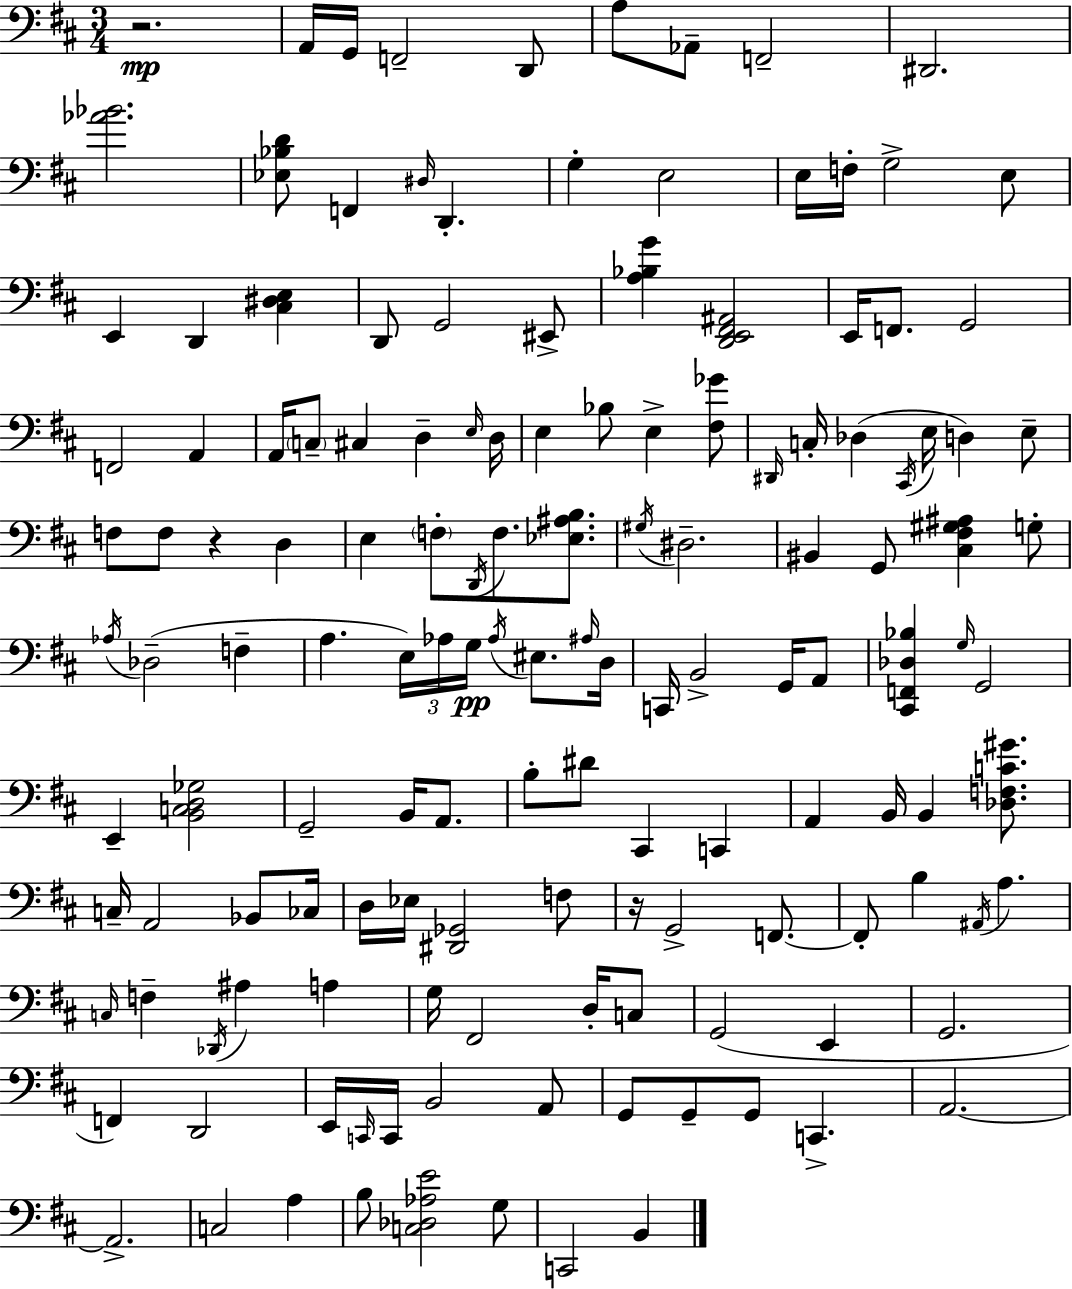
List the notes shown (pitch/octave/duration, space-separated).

R/h. A2/s G2/s F2/h D2/e A3/e Ab2/e F2/h D#2/h. [Ab4,Bb4]/h. [Eb3,Bb3,D4]/e F2/q {D#3/s} D2/q. G3/q E3/h E3/s F3/s G3/h E3/e E2/q D2/q [C#3,D#3,E3]/q D2/e G2/h E#2/e [A3,Bb3,G4]/q [D2,E2,F#2,A#2]/h E2/s F2/e. G2/h F2/h A2/q A2/s C3/e C#3/q D3/q {E3/s} D3/s E3/q Bb3/e E3/q [F#3,Gb4]/e {D#2/s} C3/s Db3/q {C#2/s} E3/s D3/q E3/e F3/e F3/e R/q D3/q E3/q F3/e {D2/s} F3/e. [Eb3,A#3,B3]/e. {G#3/s} D#3/h. B#2/q G2/e [C#3,F#3,G#3,A#3]/q G3/e {Ab3/s} Db3/h F3/q A3/q. 3(E3/s Ab3/s G3/s) {Ab3/s} E#3/e. {A#3/s} D3/s C2/s B2/h G2/s A2/e [C#2,F2,Db3,Bb3]/q {G3/s} G2/h E2/q [B2,C3,D3,Gb3]/h G2/h B2/s A2/e. B3/e D#4/e C#2/q C2/q A2/q B2/s B2/q [Db3,F3,C4,G#4]/e. C3/s A2/h Bb2/e Cb3/s D3/s Eb3/s [D#2,Gb2]/h F3/e R/s G2/h F2/e. F2/e B3/q {A#2/s} A3/q. {C3/s} F3/q {Db2/s} A#3/q A3/q G3/s F#2/h D3/s C3/e G2/h E2/q G2/h. F2/q D2/h E2/s {C2/s} C2/s B2/h A2/e G2/e G2/e G2/e C2/q. A2/h. A2/h. C3/h A3/q B3/e [C3,Db3,Ab3,E4]/h G3/e C2/h B2/q